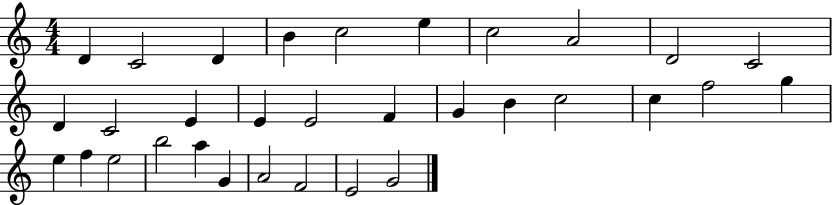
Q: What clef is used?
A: treble